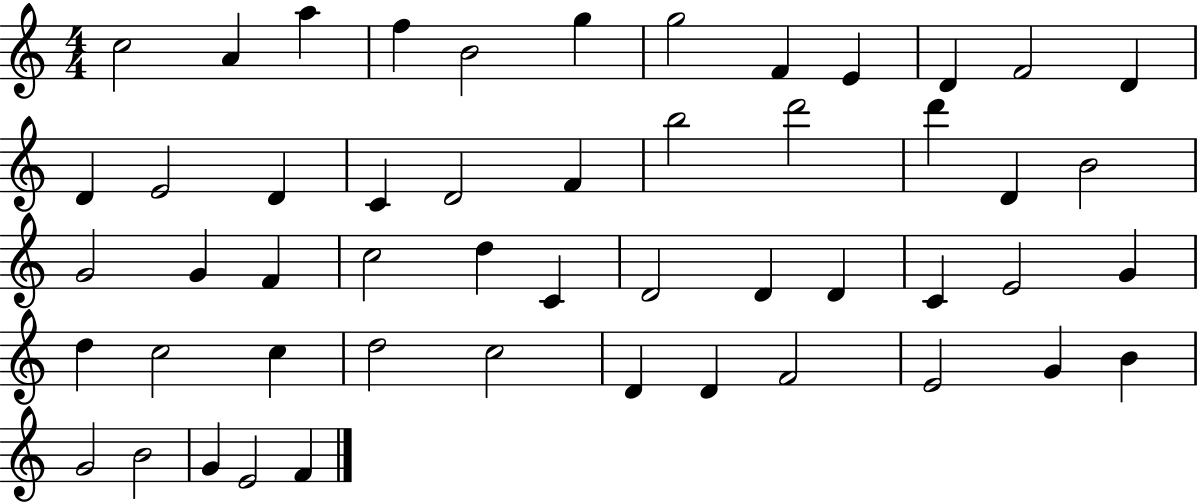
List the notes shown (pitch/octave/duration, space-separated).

C5/h A4/q A5/q F5/q B4/h G5/q G5/h F4/q E4/q D4/q F4/h D4/q D4/q E4/h D4/q C4/q D4/h F4/q B5/h D6/h D6/q D4/q B4/h G4/h G4/q F4/q C5/h D5/q C4/q D4/h D4/q D4/q C4/q E4/h G4/q D5/q C5/h C5/q D5/h C5/h D4/q D4/q F4/h E4/h G4/q B4/q G4/h B4/h G4/q E4/h F4/q